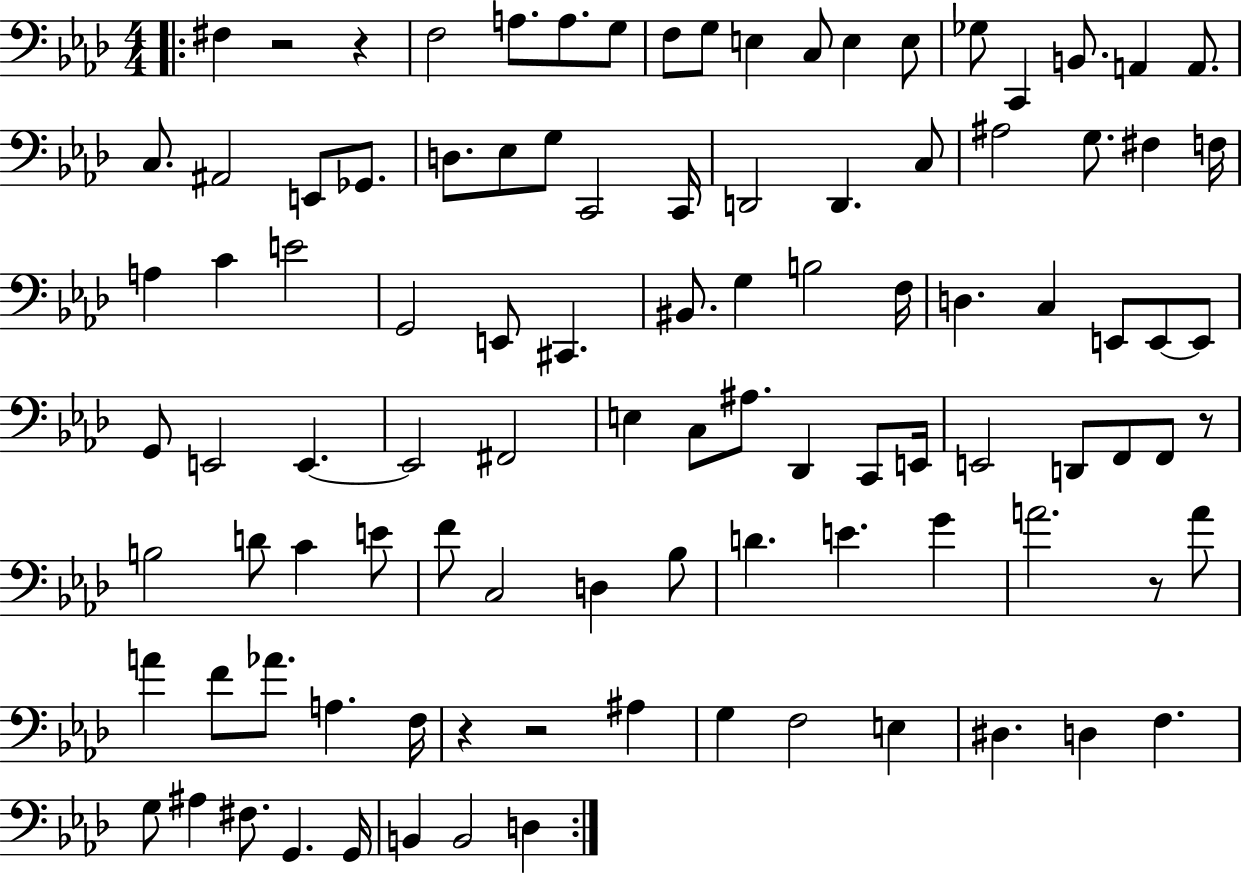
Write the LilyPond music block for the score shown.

{
  \clef bass
  \numericTimeSignature
  \time 4/4
  \key aes \major
  \repeat volta 2 { \bar ".|:" fis4 r2 r4 | f2 a8. a8. g8 | f8 g8 e4 c8 e4 e8 | ges8 c,4 b,8. a,4 a,8. | \break c8. ais,2 e,8 ges,8. | d8. ees8 g8 c,2 c,16 | d,2 d,4. c8 | ais2 g8. fis4 f16 | \break a4 c'4 e'2 | g,2 e,8 cis,4. | bis,8. g4 b2 f16 | d4. c4 e,8 e,8~ e,8 | \break g,8 e,2 e,4.~ | e,2 fis,2 | e4 c8 ais8. des,4 c,8 e,16 | e,2 d,8 f,8 f,8 r8 | \break b2 d'8 c'4 e'8 | f'8 c2 d4 bes8 | d'4. e'4. g'4 | a'2. r8 a'8 | \break a'4 f'8 aes'8. a4. f16 | r4 r2 ais4 | g4 f2 e4 | dis4. d4 f4. | \break g8 ais4 fis8. g,4. g,16 | b,4 b,2 d4 | }
}